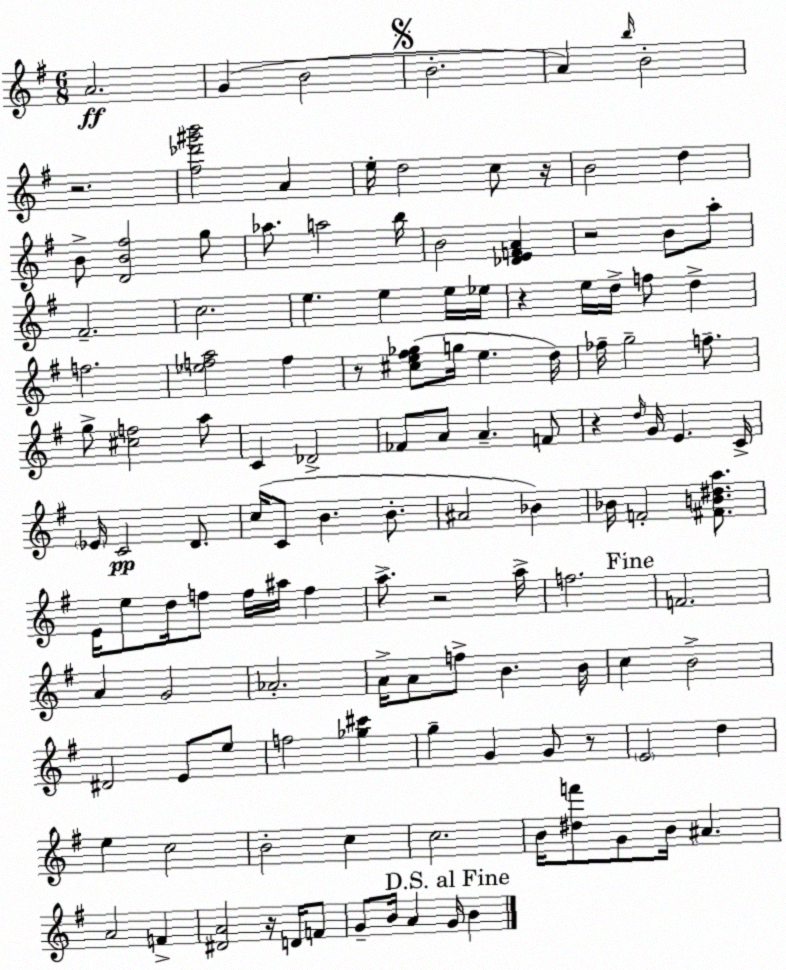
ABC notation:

X:1
T:
M:6/8
L:1/8
K:Em
!ff!A6 | (G2 B4 !segno!| .B6 | A2) {b/2} .B4 |
z6 | [f_d'^g'b']4 A2 | .e/2 d4 c z/2 | B4 d2 |
!accent!B [DBf]4 g | _a3/2 =a4 b/2 | B4 [_DE=FA]2 | z4 B .a |
!tenuto!F6 | c6 | e3 e2 e/2 _e/2 | z2 e/2 !accent!d/2 =f !accent!d2 |
=f6 | [_e=fa]4 =f2 | z ([^cef_g] =g/2 e3 d/2) | !tenuto!_f/2 !tenuto!g4 !tenuto!=f3/2 |
!accent!g [^c=f]4 a | C2 !accent!_D4 | _F A !tenuto!A3 =F | z2 {d/2} G/2 E3 !accent!C/2 |
_E/2 !pp!C4 D3/2 | (c/2 C B3 .B3/2 | ^A4 _B2) | _B/2 .=F4 [^F=B^da]3/2 |
E/2 e d/2 =f =f/2 ^a/2 =f2 | !accent!a3/2 z4 !accent!a/2 | =f6 "^Fine"| =F6 |
A2 G4 | ._A6 | !accent!A/2 A !accent!=f B3 B/2 | c2 !accent!B4 |
^D4 E e | =f4 [_g^c']2 | !tenuto!g2 G2 G z | E4 d2 |
e2 c4 | .B4 c2 | c6 | B/2 [^d=f'] G B/2 ^A3 |
A4 !accent!=F2 | [^DA]4 z/2 =D/2 =F | !tenuto!G B/2 A2 G/2 B2 "^D.S. al Fine"|]